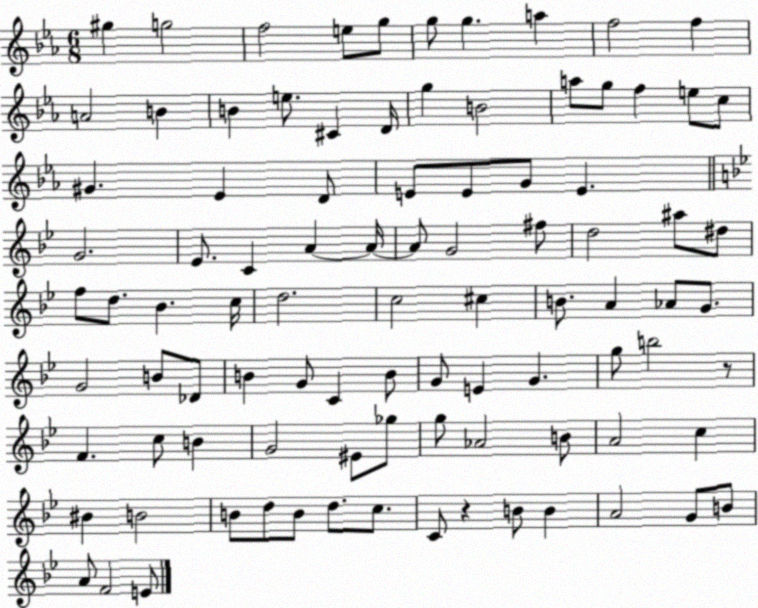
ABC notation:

X:1
T:
M:6/8
L:1/8
K:Eb
^g2 =g4 | f4 =e g | g g3 =a2 | f4 f2 |
=A4 =B2 | =B2 =e3/2 ^C2 D/2 | g2 =B4 | =a g f2 =e c |
^G3 E2 D | =E =E G =E3 ||
K:Bb
G6 | E3/2 C2 A2- A/2- | A G4 ^f | d4 ^a ^d |
f d3/2 B3 c/2 | d6 | c4 ^c2 | =B3/2 A2 _A G3/2 |
G4 =B _D | =B2 G C2 =B | G =E2 G3 | g =b4 z |
F3 c =B2 | G4 ^E _g | g _A4 =B | A4 c2 |
^B2 =B4 | =B d =B d3/2 c3/2 | C z2 =B =B2 | A4 G =B |
A F4 =E |]